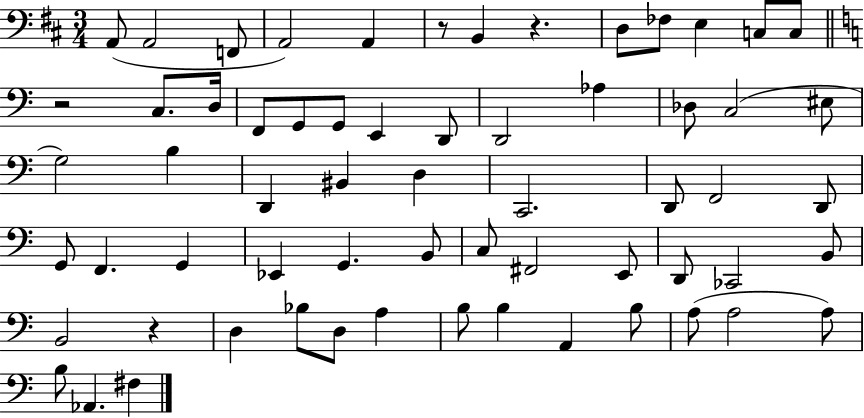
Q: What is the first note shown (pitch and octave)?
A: A2